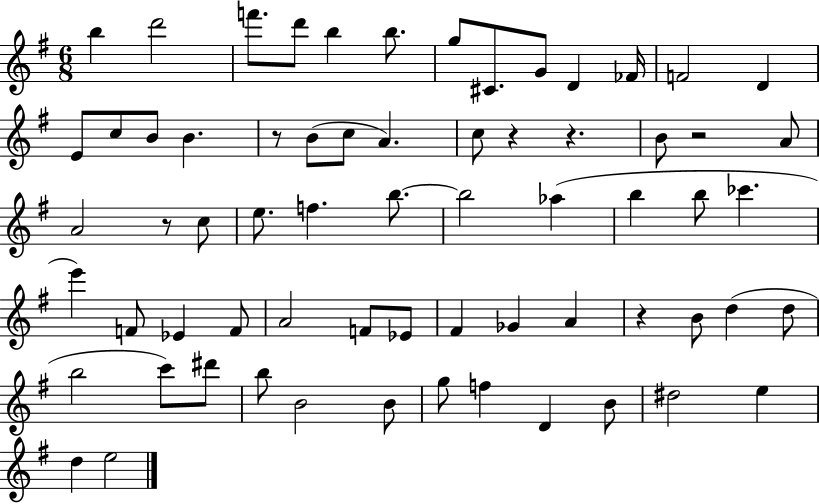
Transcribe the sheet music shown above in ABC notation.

X:1
T:
M:6/8
L:1/8
K:G
b2 d'4 | =f'3/2 d' b2 b3/2 | g ^C3/2 G D2 _F/2 | =F4 D2 |
E c B B3 | z (B c A3) | c z2 z3 | B z4 A |
A4 z c | e3/2 =f3 b3/2- | b4 (_a2 | b2 b _c'3 |
e'2) =F _E2 =F | A4 =F _E | F2 _G2 A2 | z2 B (d2 d |
b4 c') ^d' | b B4 B | g =f2 D2 B | ^d4 e2 |
d2 e4 |]